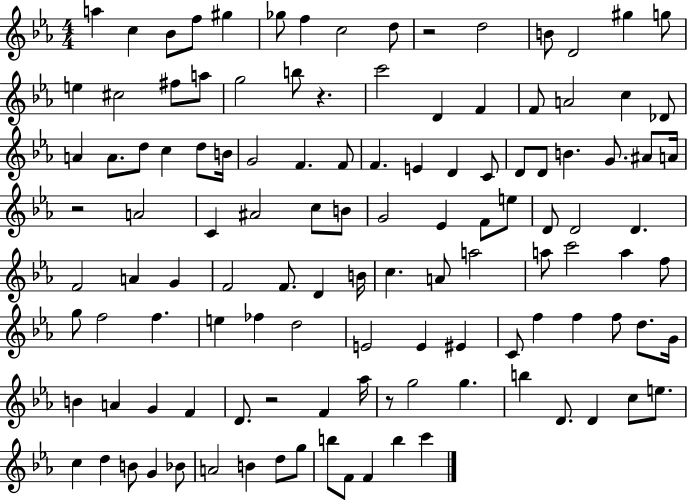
{
  \clef treble
  \numericTimeSignature
  \time 4/4
  \key ees \major
  a''4 c''4 bes'8 f''8 gis''4 | ges''8 f''4 c''2 d''8 | r2 d''2 | b'8 d'2 gis''4 g''8 | \break e''4 cis''2 fis''8 a''8 | g''2 b''8 r4. | c'''2 d'4 f'4 | f'8 a'2 c''4 des'8 | \break a'4 a'8. d''8 c''4 d''8 b'16 | g'2 f'4. f'8 | f'4. e'4 d'4 c'8 | d'8 d'8 b'4. g'8. ais'8 a'16 | \break r2 a'2 | c'4 ais'2 c''8 b'8 | g'2 ees'4 f'8 e''8 | d'8 d'2 d'4. | \break f'2 a'4 g'4 | f'2 f'8. d'4 b'16 | c''4. a'8 a''2 | a''8 c'''2 a''4 f''8 | \break g''8 f''2 f''4. | e''4 fes''4 d''2 | e'2 e'4 eis'4 | c'8 f''4 f''4 f''8 d''8. g'16 | \break b'4 a'4 g'4 f'4 | d'8. r2 f'4 aes''16 | r8 g''2 g''4. | b''4 d'8. d'4 c''8 e''8. | \break c''4 d''4 b'8 g'4 bes'8 | a'2 b'4 d''8 g''8 | b''8 f'8 f'4 b''4 c'''4 | \bar "|."
}